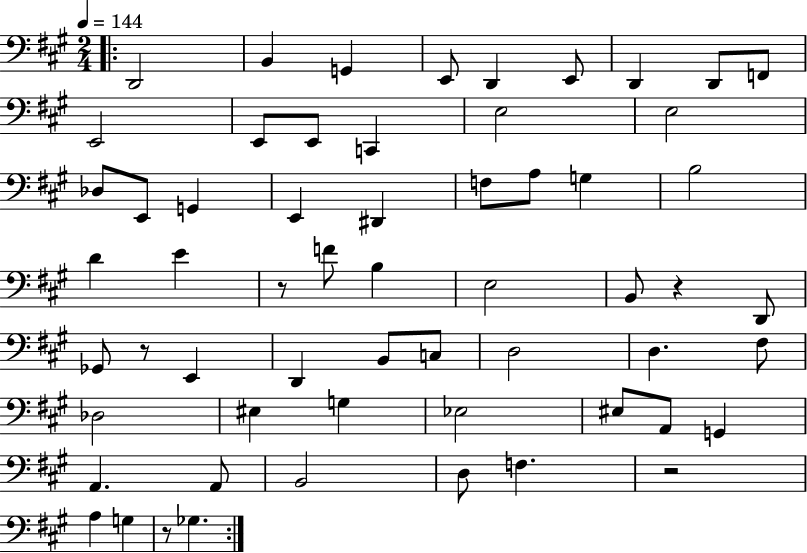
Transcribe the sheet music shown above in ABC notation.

X:1
T:
M:2/4
L:1/8
Q:1/4=144
K:A clef=bass
|: D,,4 | B,,2 =G,,2 | E,, D,,2 E,, | D,,2 D,, =F,, |
E,,4 | E,, E,, =C,,2 | E,4 | E,4 |
_D, E,, =G,,2 | E,,2 ^D,,2 | =F, A, =G,2 | B,4 |
D2 E2 | z =F B,2 | E,4 | B,, z2 D,, |
_G,, z E,,2 | D,,2 B,, =C, | D,4 | D,3 F, |
_D,4 | ^E,2 =G,2 | _E,4 | ^E, A,, =G,,2 |
A,,3 A,, | B,,4 | D, =F,3 | z4 |
A,2 =G,2 | z _G,3 :|